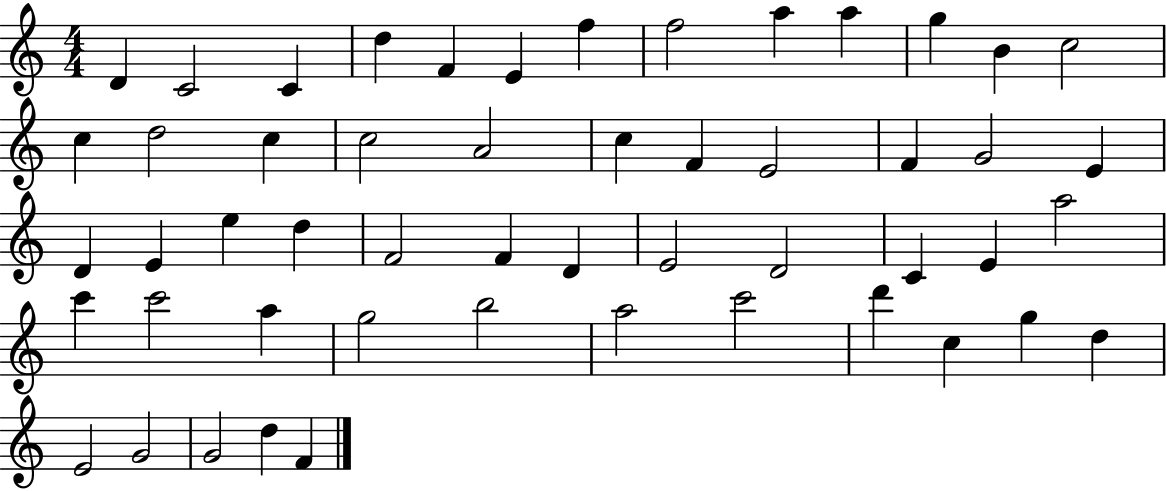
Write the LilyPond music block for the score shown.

{
  \clef treble
  \numericTimeSignature
  \time 4/4
  \key c \major
  d'4 c'2 c'4 | d''4 f'4 e'4 f''4 | f''2 a''4 a''4 | g''4 b'4 c''2 | \break c''4 d''2 c''4 | c''2 a'2 | c''4 f'4 e'2 | f'4 g'2 e'4 | \break d'4 e'4 e''4 d''4 | f'2 f'4 d'4 | e'2 d'2 | c'4 e'4 a''2 | \break c'''4 c'''2 a''4 | g''2 b''2 | a''2 c'''2 | d'''4 c''4 g''4 d''4 | \break e'2 g'2 | g'2 d''4 f'4 | \bar "|."
}